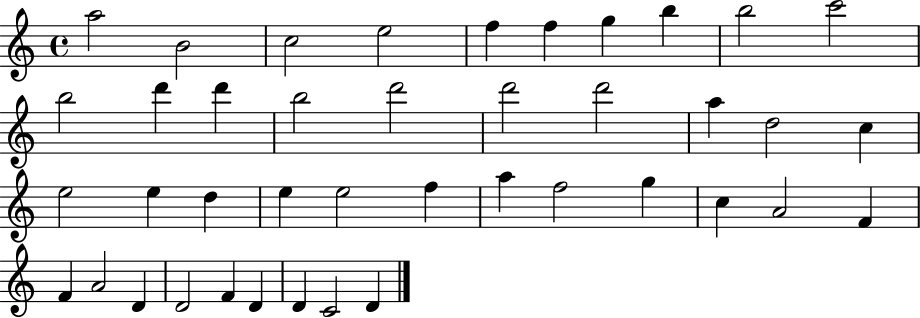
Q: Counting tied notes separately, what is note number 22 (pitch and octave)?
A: E5